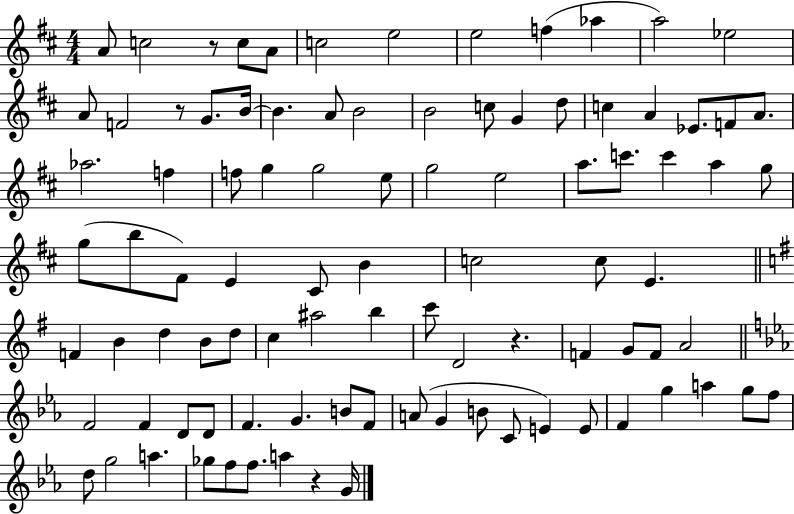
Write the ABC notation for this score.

X:1
T:
M:4/4
L:1/8
K:D
A =c4 z =c A | =c4 e4 | e4 (=f2 _a2 | a4) _e4 |
A =F4 z G3/2 B/2- | B3 A B4 | B4 =c G2 d | =c2 A2 _E3/2 =F A3/2 |
_a6 =f2 | =f g2 g4 e | g4 e4 | a3/2 =c'3/2 =c'2 a2 g |
(g b F) E2 C B2 | =c4 =c E3 ||
K:G
=F2 B2 d2 B d | c2 ^a4 b2 | c' D4 z3 | =F2 G =F A4 ||
K:Eb
F4 F2 D D | F3 G3 =B F | (=A G2 =B C =E2) =E | F2 g2 =a2 g f |
d g4 =a3 | _g f f3/2 =a2 z2 =G/2 |]